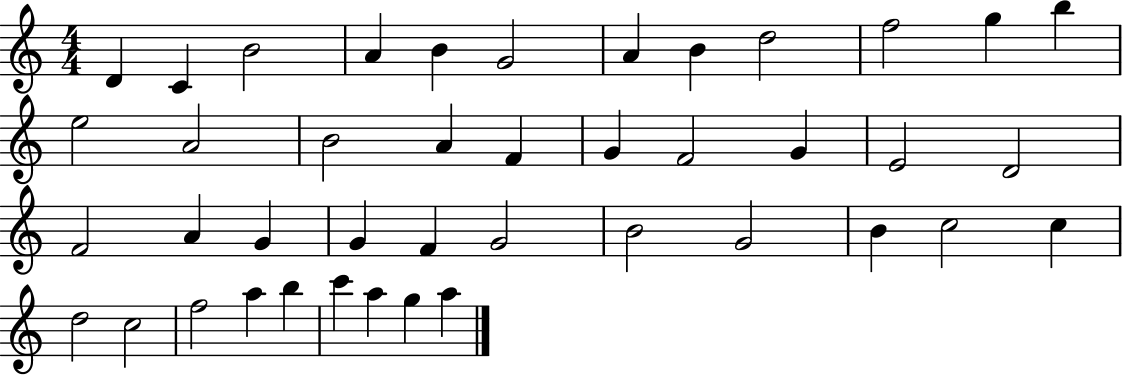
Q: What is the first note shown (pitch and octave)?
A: D4